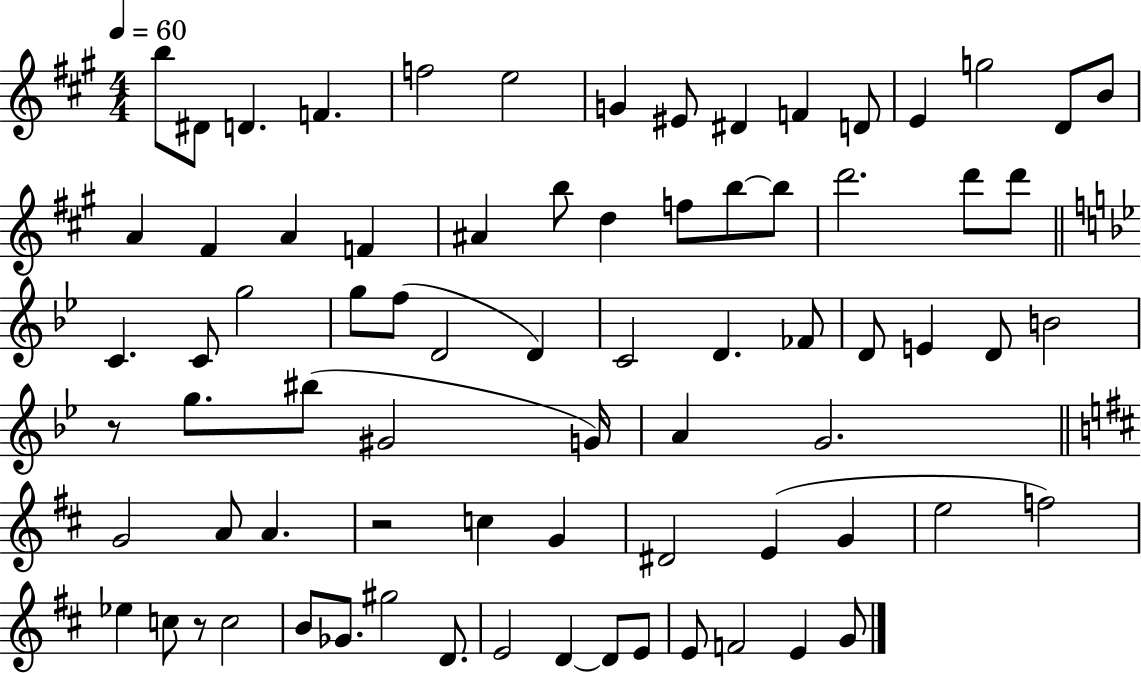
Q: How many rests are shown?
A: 3